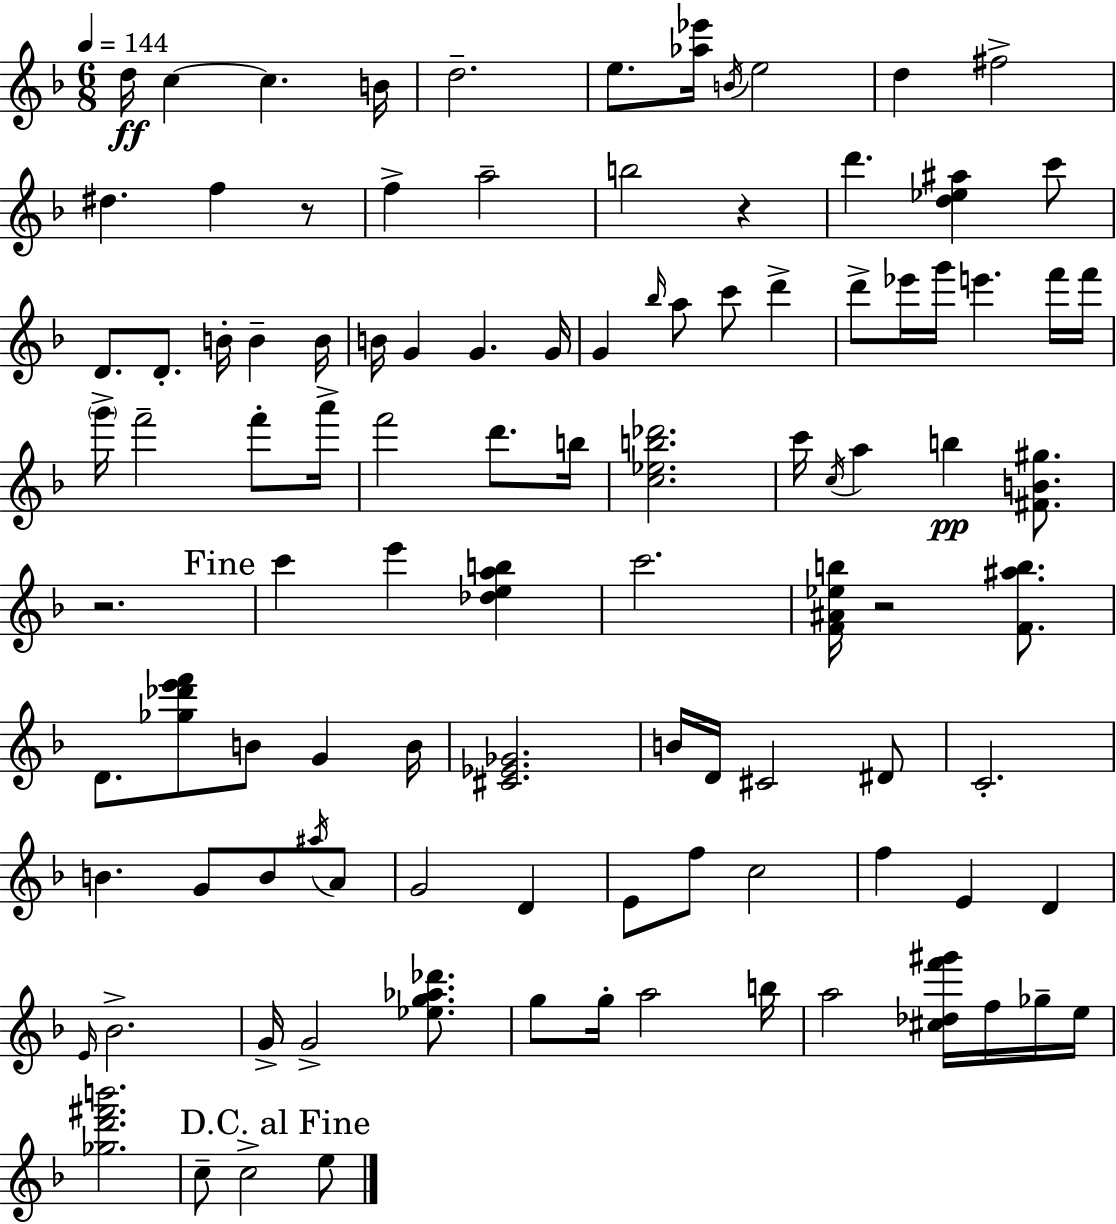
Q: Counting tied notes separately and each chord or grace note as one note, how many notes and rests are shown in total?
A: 104